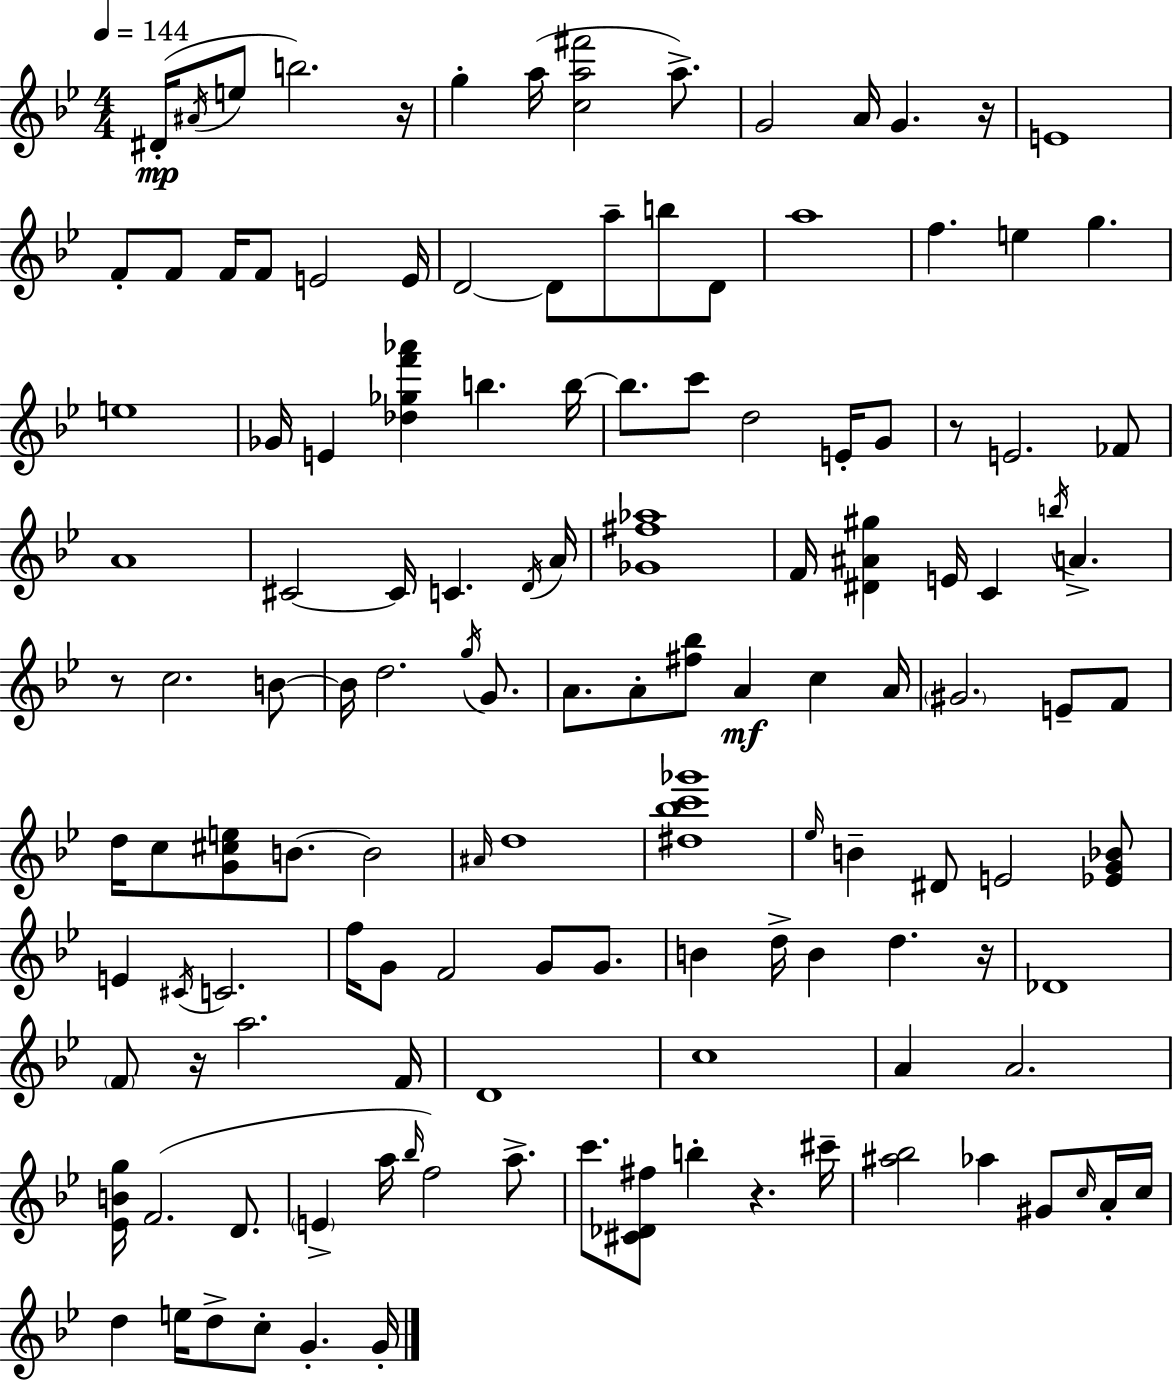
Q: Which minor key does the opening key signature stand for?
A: G minor